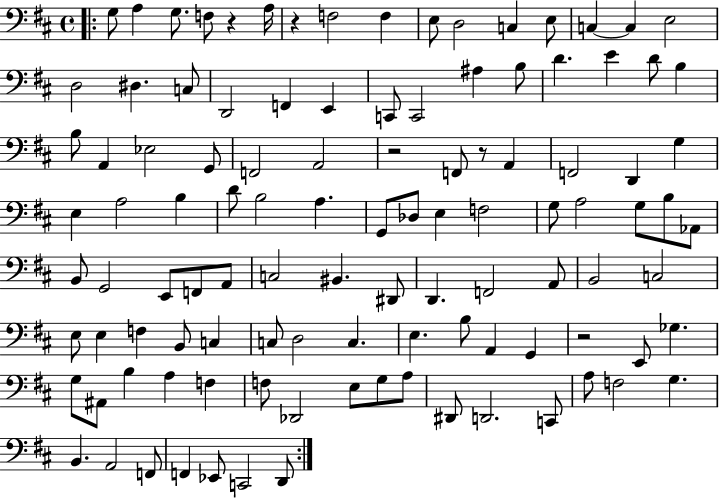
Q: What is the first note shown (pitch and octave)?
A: G3